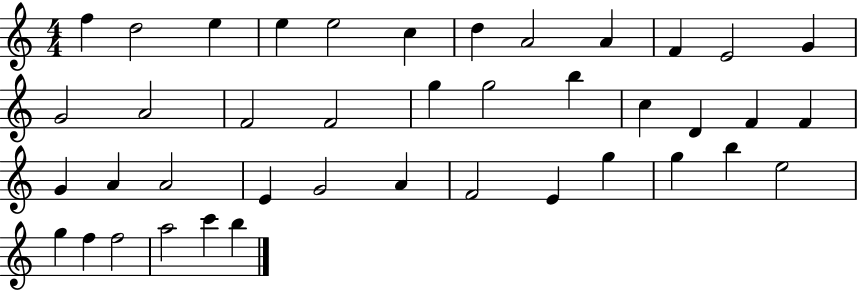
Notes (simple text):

F5/q D5/h E5/q E5/q E5/h C5/q D5/q A4/h A4/q F4/q E4/h G4/q G4/h A4/h F4/h F4/h G5/q G5/h B5/q C5/q D4/q F4/q F4/q G4/q A4/q A4/h E4/q G4/h A4/q F4/h E4/q G5/q G5/q B5/q E5/h G5/q F5/q F5/h A5/h C6/q B5/q